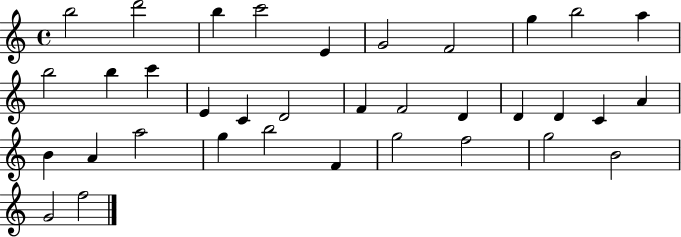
{
  \clef treble
  \time 4/4
  \defaultTimeSignature
  \key c \major
  b''2 d'''2 | b''4 c'''2 e'4 | g'2 f'2 | g''4 b''2 a''4 | \break b''2 b''4 c'''4 | e'4 c'4 d'2 | f'4 f'2 d'4 | d'4 d'4 c'4 a'4 | \break b'4 a'4 a''2 | g''4 b''2 f'4 | g''2 f''2 | g''2 b'2 | \break g'2 f''2 | \bar "|."
}